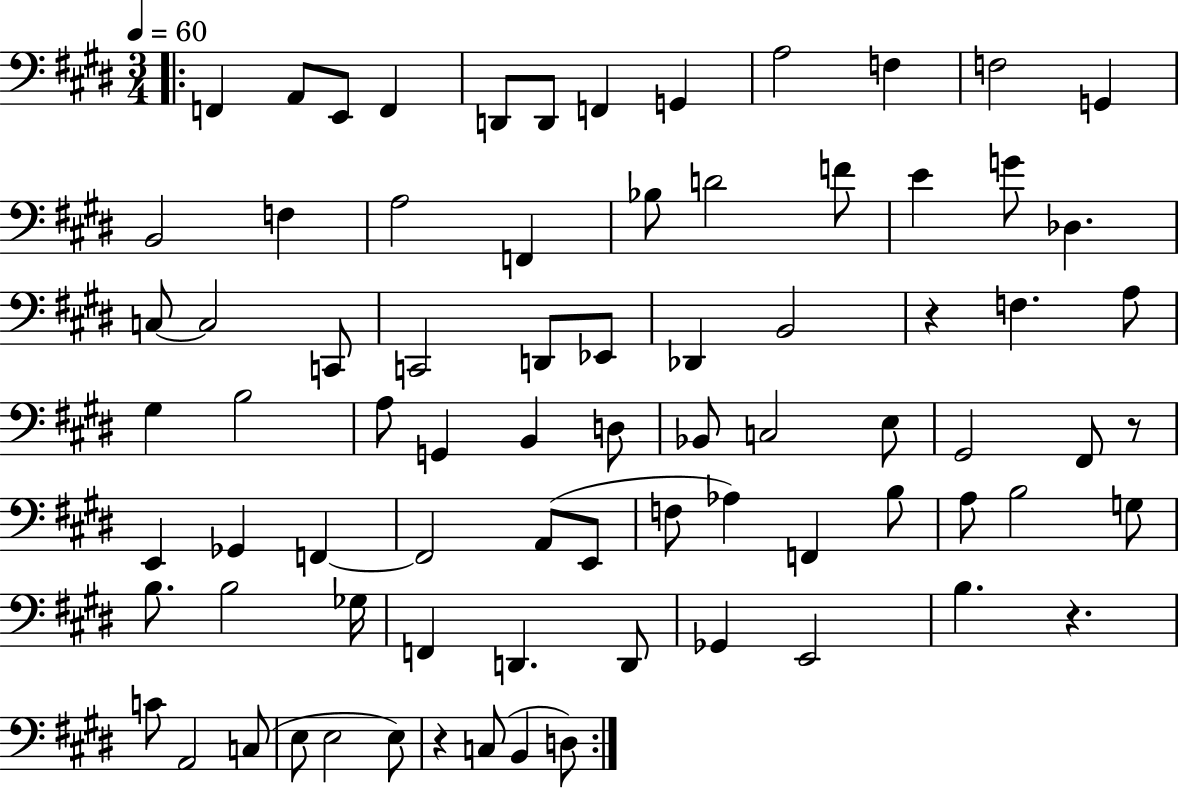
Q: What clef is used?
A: bass